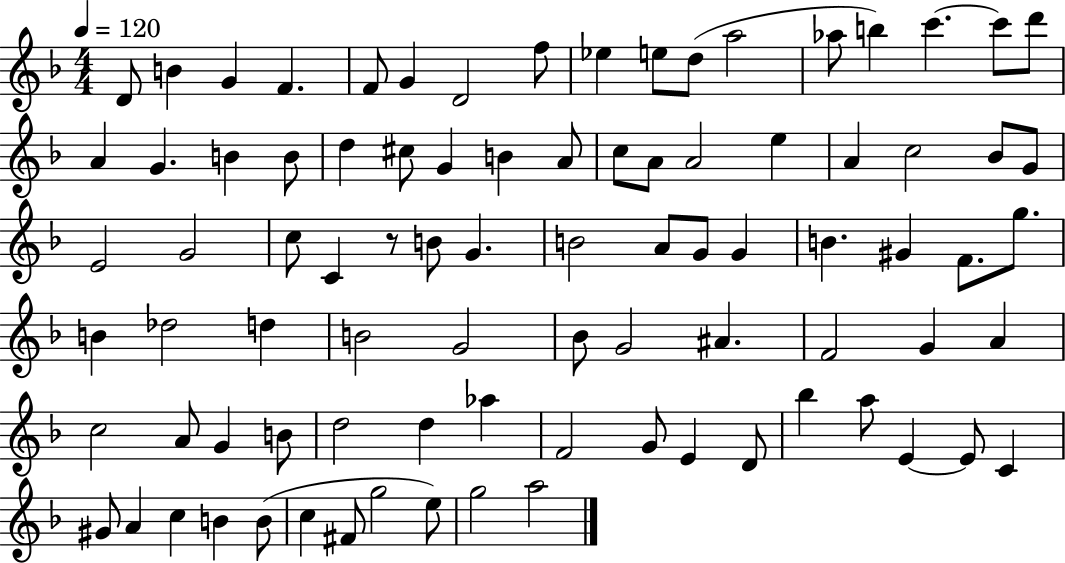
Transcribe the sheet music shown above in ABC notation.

X:1
T:
M:4/4
L:1/8
Q:1/4=120
K:F
D =B2 G2 F3 | F G2 D4 f | _e2 =e (d a4 | _a =b2) c'3- c' d' |
A2 G3 =B2 =B | d2 ^c G2 =B2 A | c A A4 e2 | A2 c4 B G |
E4 G4 | c C2 z =B G3 | =B4 A G G2 | =B3 ^G2 F3/2 =g3/2 |
=B2 _d4 =d2 | =B4 G4 | B G4 ^A3 | F4 G2 A2 |
c4 A G2 =B | d4 d2 _a2 | F4 G E2 D | b2 a E2- E C2 |
^G A2 c2 =B2 (=B | c2 ^F g4 e) | g4 a4 |]